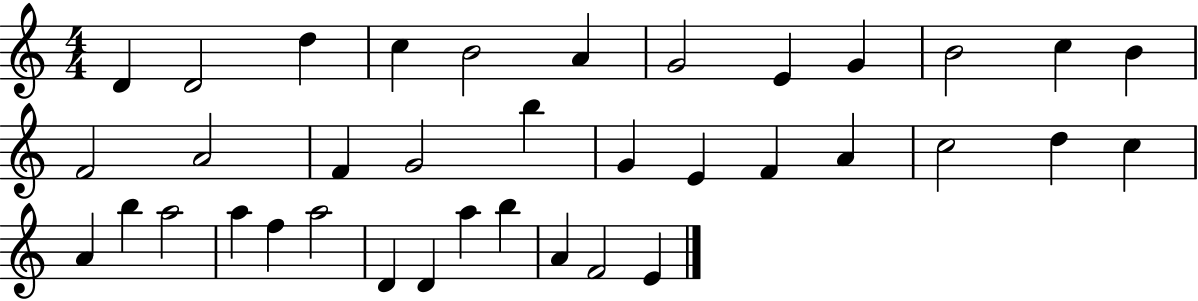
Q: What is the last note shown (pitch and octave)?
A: E4